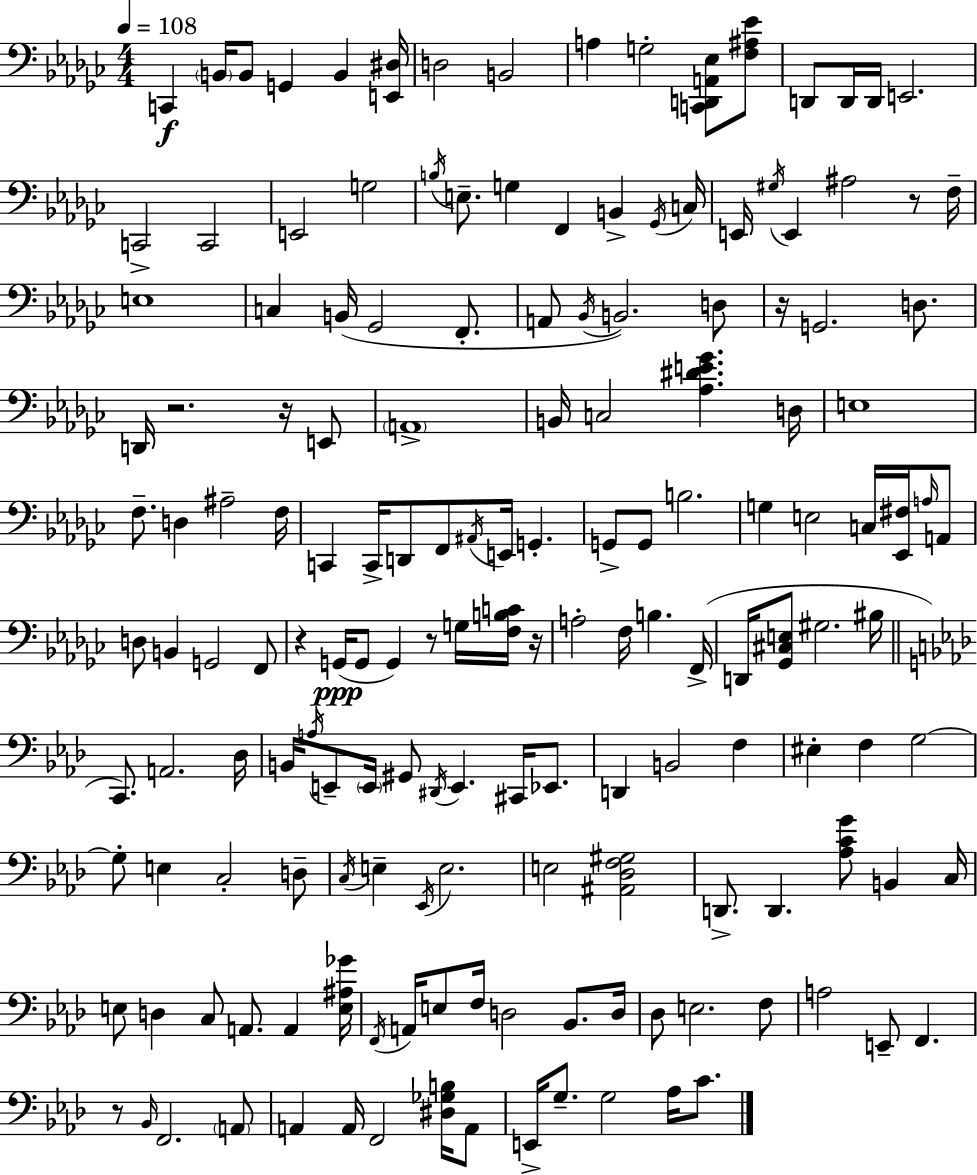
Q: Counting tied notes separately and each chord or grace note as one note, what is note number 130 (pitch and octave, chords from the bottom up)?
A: E3